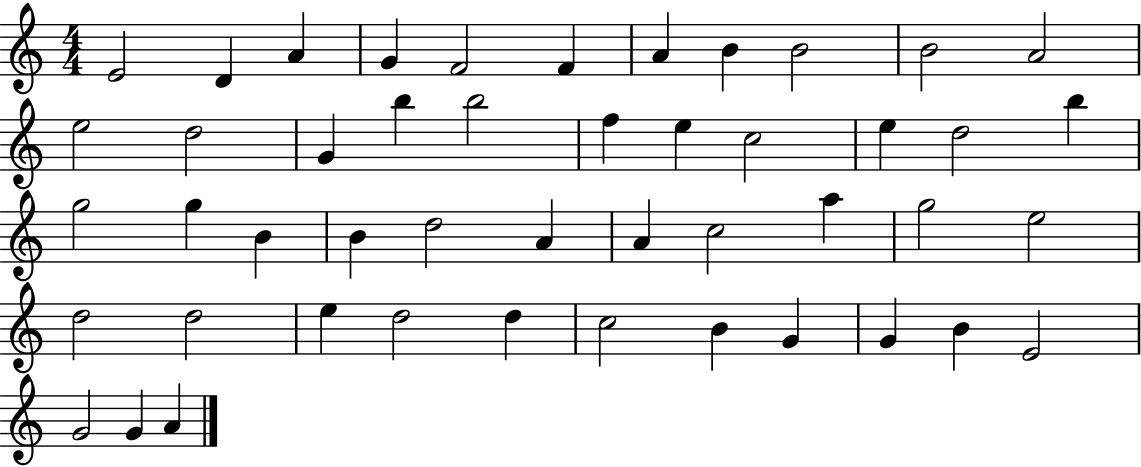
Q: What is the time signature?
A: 4/4